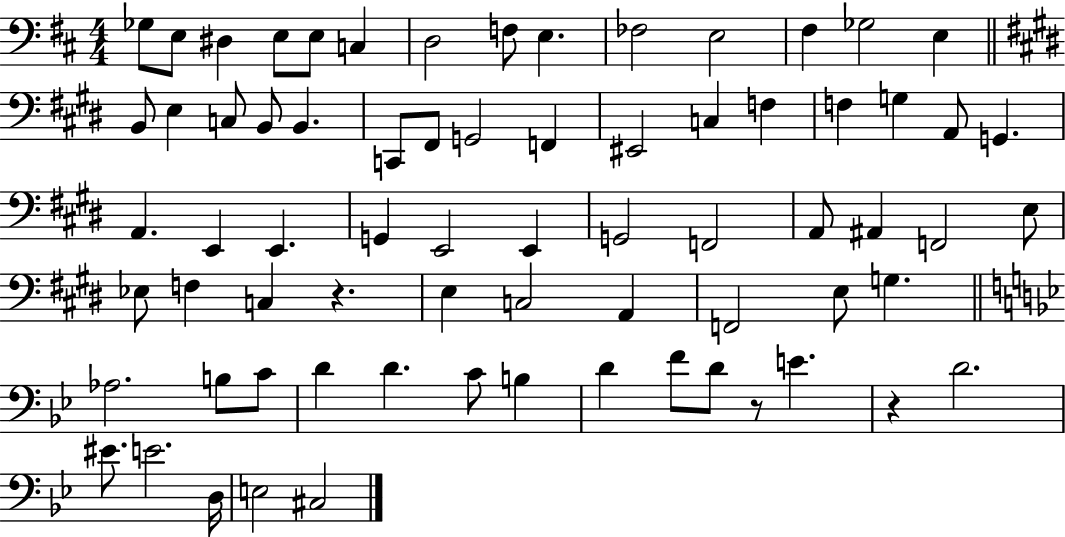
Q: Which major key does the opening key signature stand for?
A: D major